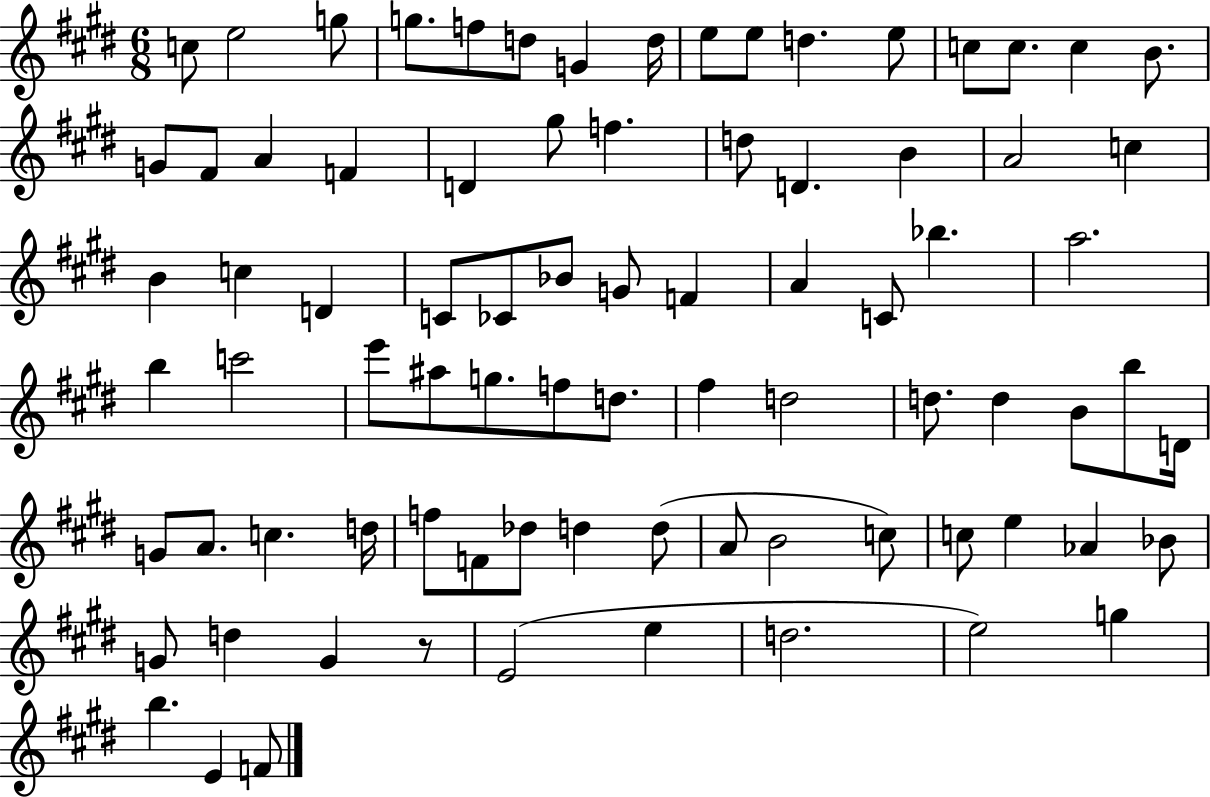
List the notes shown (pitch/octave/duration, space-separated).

C5/e E5/h G5/e G5/e. F5/e D5/e G4/q D5/s E5/e E5/e D5/q. E5/e C5/e C5/e. C5/q B4/e. G4/e F#4/e A4/q F4/q D4/q G#5/e F5/q. D5/e D4/q. B4/q A4/h C5/q B4/q C5/q D4/q C4/e Cb4/e Bb4/e G4/e F4/q A4/q C4/e Bb5/q. A5/h. B5/q C6/h E6/e A#5/e G5/e. F5/e D5/e. F#5/q D5/h D5/e. D5/q B4/e B5/e D4/s G4/e A4/e. C5/q. D5/s F5/e F4/e Db5/e D5/q D5/e A4/e B4/h C5/e C5/e E5/q Ab4/q Bb4/e G4/e D5/q G4/q R/e E4/h E5/q D5/h. E5/h G5/q B5/q. E4/q F4/e